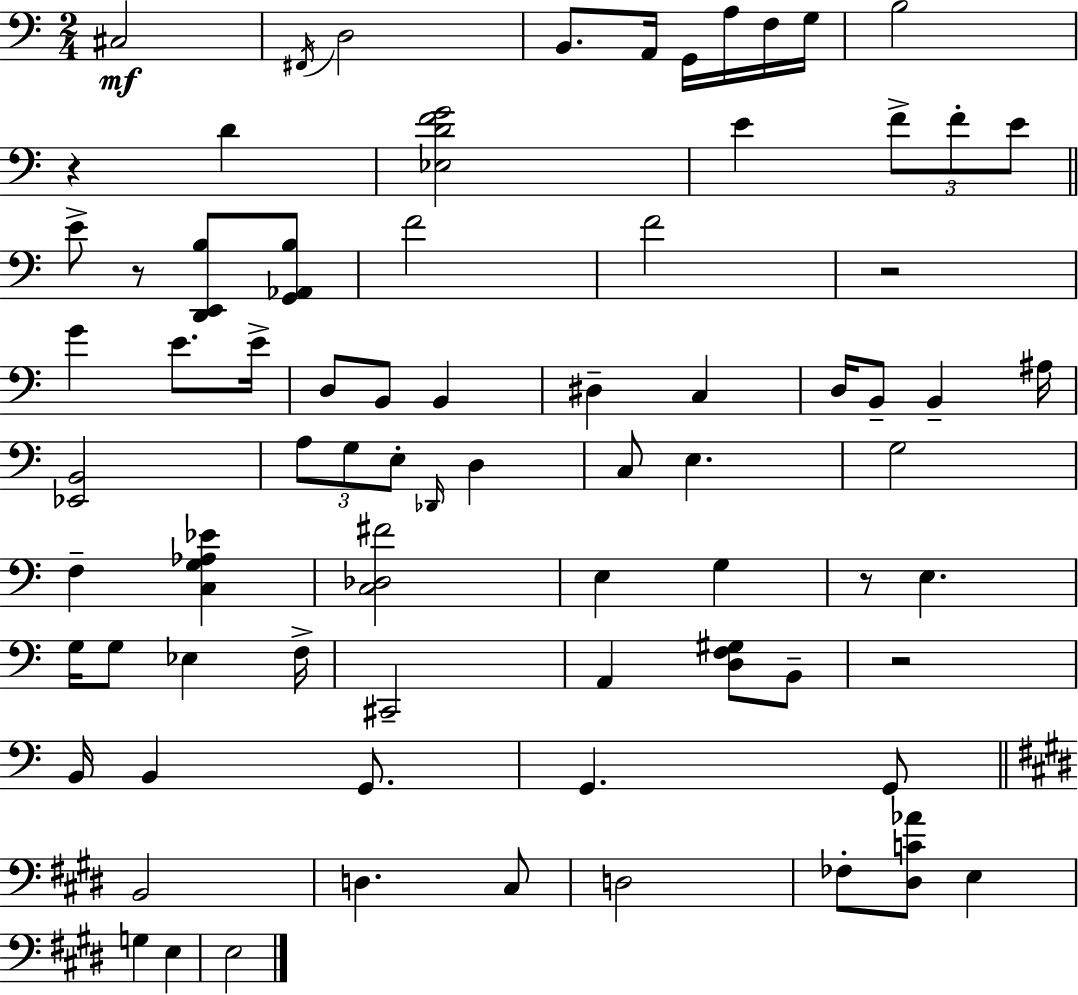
C#3/h {F#2/s} D3/h B2/e. A2/s G2/s A3/s F3/s G3/s B3/h R/q D4/q [Eb3,D4,F4,G4]/h E4/q 3(F4/e F4/e E4/e) E4/e R/e [D2,E2,B3]/e [G2,Ab2,B3]/e F4/h F4/h R/h G4/q E4/e. E4/s D3/e B2/e B2/q D#3/q C3/q D3/s B2/e B2/q A#3/s [Eb2,B2]/h 3(A3/e G3/e E3/e) {Db2/s} D3/q C3/e E3/q. G3/h F3/q [C3,G3,Ab3,Eb4]/q [C3,Db3,F#4]/h E3/q G3/q R/e E3/q. G3/s G3/e Eb3/q F3/s C#2/h A2/q [D3,F3,G#3]/e B2/e R/h B2/s B2/q G2/e. G2/q. G2/e B2/h D3/q. C#3/e D3/h Fb3/e [D#3,C4,Ab4]/e E3/q G3/q E3/q E3/h